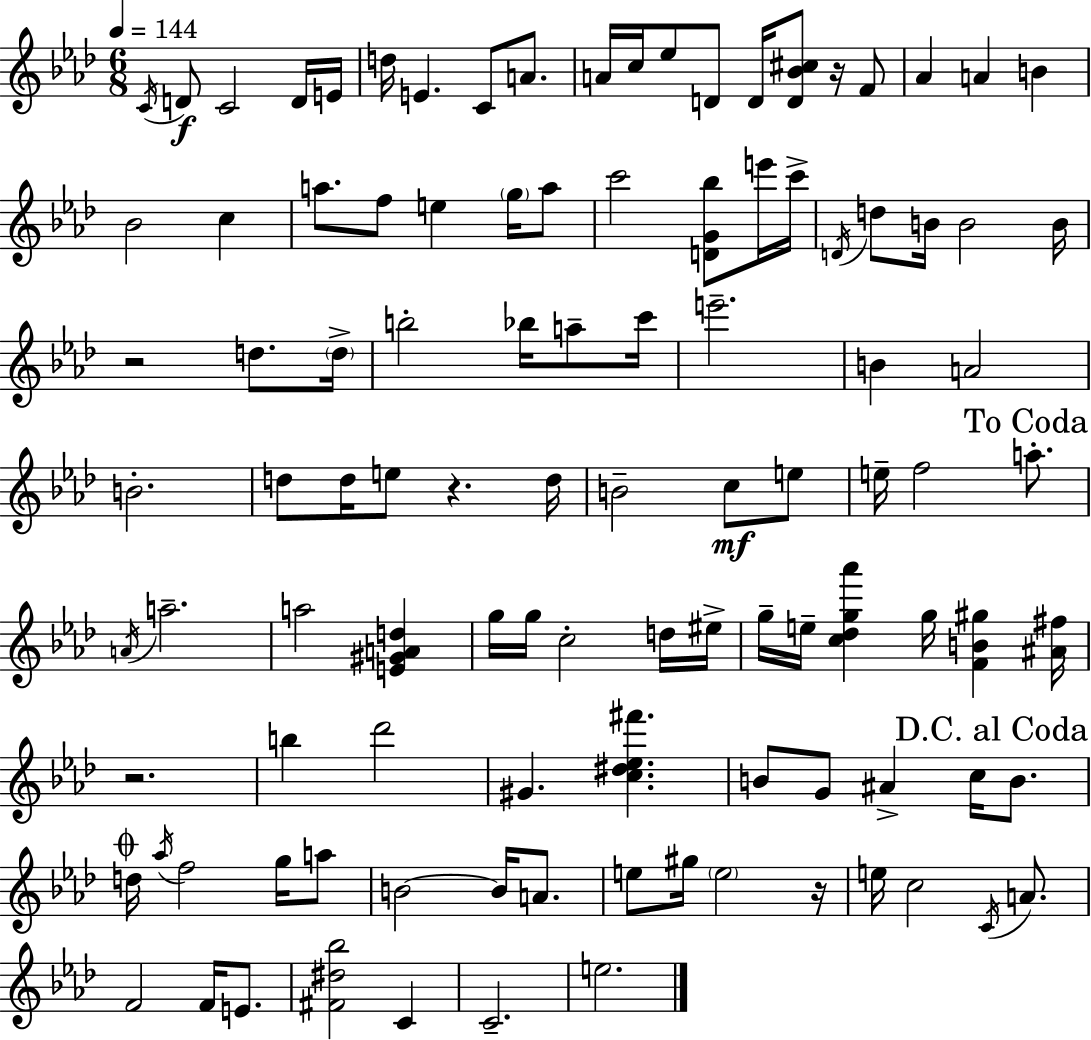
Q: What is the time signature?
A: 6/8